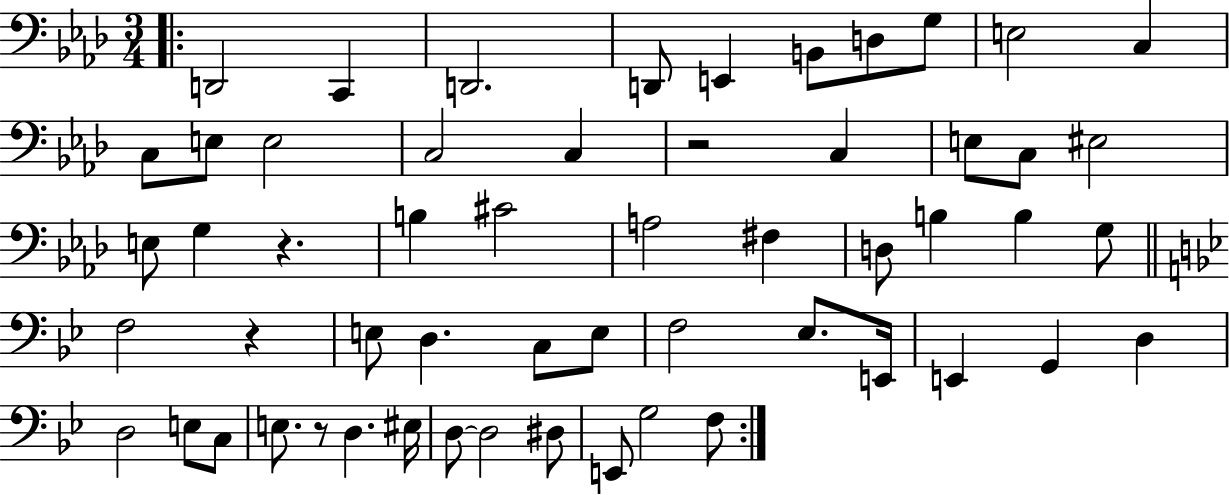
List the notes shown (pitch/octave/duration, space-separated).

D2/h C2/q D2/h. D2/e E2/q B2/e D3/e G3/e E3/h C3/q C3/e E3/e E3/h C3/h C3/q R/h C3/q E3/e C3/e E#3/h E3/e G3/q R/q. B3/q C#4/h A3/h F#3/q D3/e B3/q B3/q G3/e F3/h R/q E3/e D3/q. C3/e E3/e F3/h Eb3/e. E2/s E2/q G2/q D3/q D3/h E3/e C3/e E3/e. R/e D3/q. E#3/s D3/e D3/h D#3/e E2/e G3/h F3/e